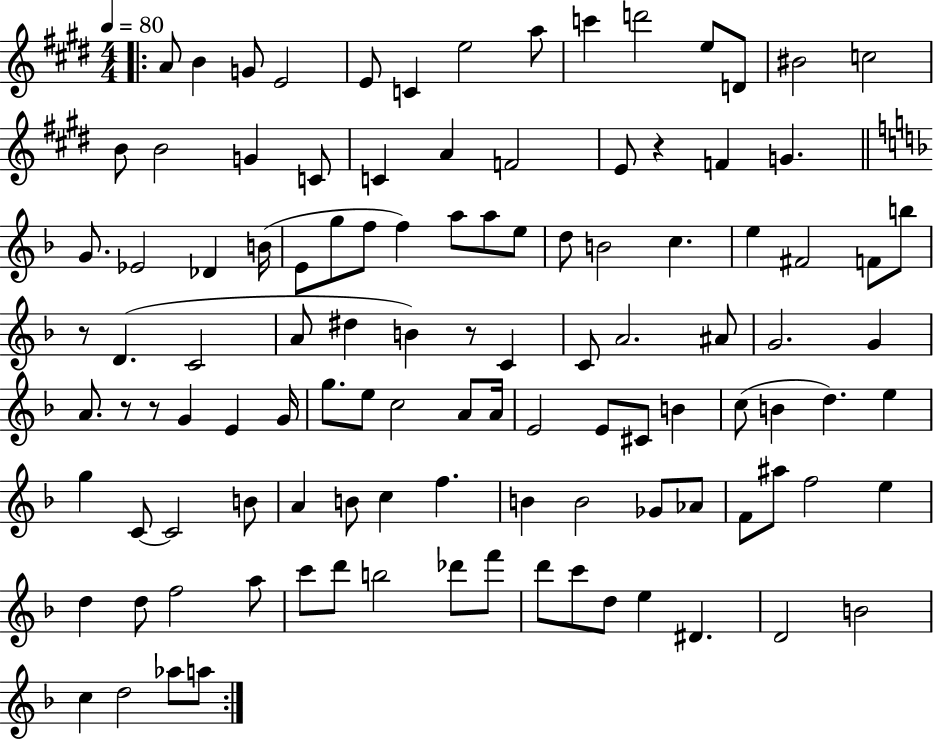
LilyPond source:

{
  \clef treble
  \numericTimeSignature
  \time 4/4
  \key e \major
  \tempo 4 = 80
  \repeat volta 2 { \bar ".|:" a'8 b'4 g'8 e'2 | e'8 c'4 e''2 a''8 | c'''4 d'''2 e''8 d'8 | bis'2 c''2 | \break b'8 b'2 g'4 c'8 | c'4 a'4 f'2 | e'8 r4 f'4 g'4. | \bar "||" \break \key d \minor g'8. ees'2 des'4 b'16( | e'8 g''8 f''8 f''4) a''8 a''8 e''8 | d''8 b'2 c''4. | e''4 fis'2 f'8 b''8 | \break r8 d'4.( c'2 | a'8 dis''4 b'4) r8 c'4 | c'8 a'2. ais'8 | g'2. g'4 | \break a'8. r8 r8 g'4 e'4 g'16 | g''8. e''8 c''2 a'8 a'16 | e'2 e'8 cis'8 b'4 | c''8( b'4 d''4.) e''4 | \break g''4 c'8~ c'2 b'8 | a'4 b'8 c''4 f''4. | b'4 b'2 ges'8 aes'8 | f'8 ais''8 f''2 e''4 | \break d''4 d''8 f''2 a''8 | c'''8 d'''8 b''2 des'''8 f'''8 | d'''8 c'''8 d''8 e''4 dis'4. | d'2 b'2 | \break c''4 d''2 aes''8 a''8 | }
}